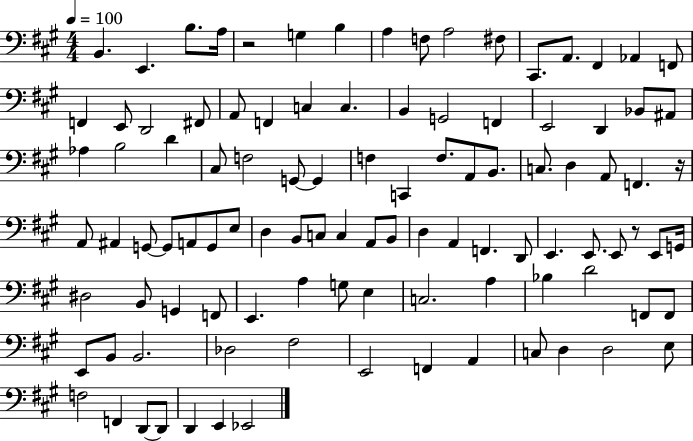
X:1
T:
M:4/4
L:1/8
Q:1/4=100
K:A clef=bass
B,,3 E,,3 B,3/2 A,/2 | z4 =G,2 B,2 | A,2 =F, A,4 ^F, | C,,3/2 A,,3/2 F,,2 _A,,2 =F,, |
=F,,2 E,, D,,4 ^F,, | A,, =F,,2 =C,2 =C,3 | B,,2 =G,,4 =F,,2 | E,,4 D,,2 _B,, ^A,, |
_A,2 B,4 D2 | C, =F,4 =G,,- =G,,2 | =F,2 =C,,2 =F,3/2 A,, B,,3/2 | =C,3/2 D,2 A,, =F,,3 z/2 |
A,, ^A,,2 =G,,- =G,, =A,, =G,, E, | D,2 B,, =C, =C,2 A,, B,, | D,2 A,,2 =F,,3 D,, | E,,3 E,,3/2 E,, z E,, =G,,/2 |
^D,4 B,, =G,,2 =F,, | E,,3 A,2 =G, E,2 | =C,6 A,2 | _B,2 D4 =F,, =F,, |
E,, B,, B,,6 | _D,4 F,4 | E,,4 =F,,2 A,,2 | =C, D,2 D,4 E, |
=F,4 =F,,2 D,,- D,, | D,,2 E,,2 _E,,4 |]